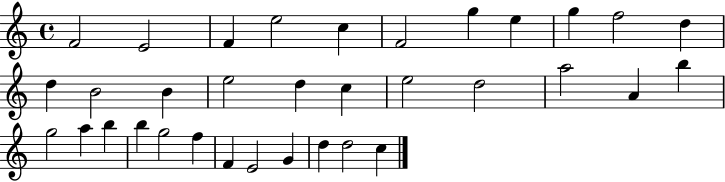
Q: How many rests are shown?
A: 0